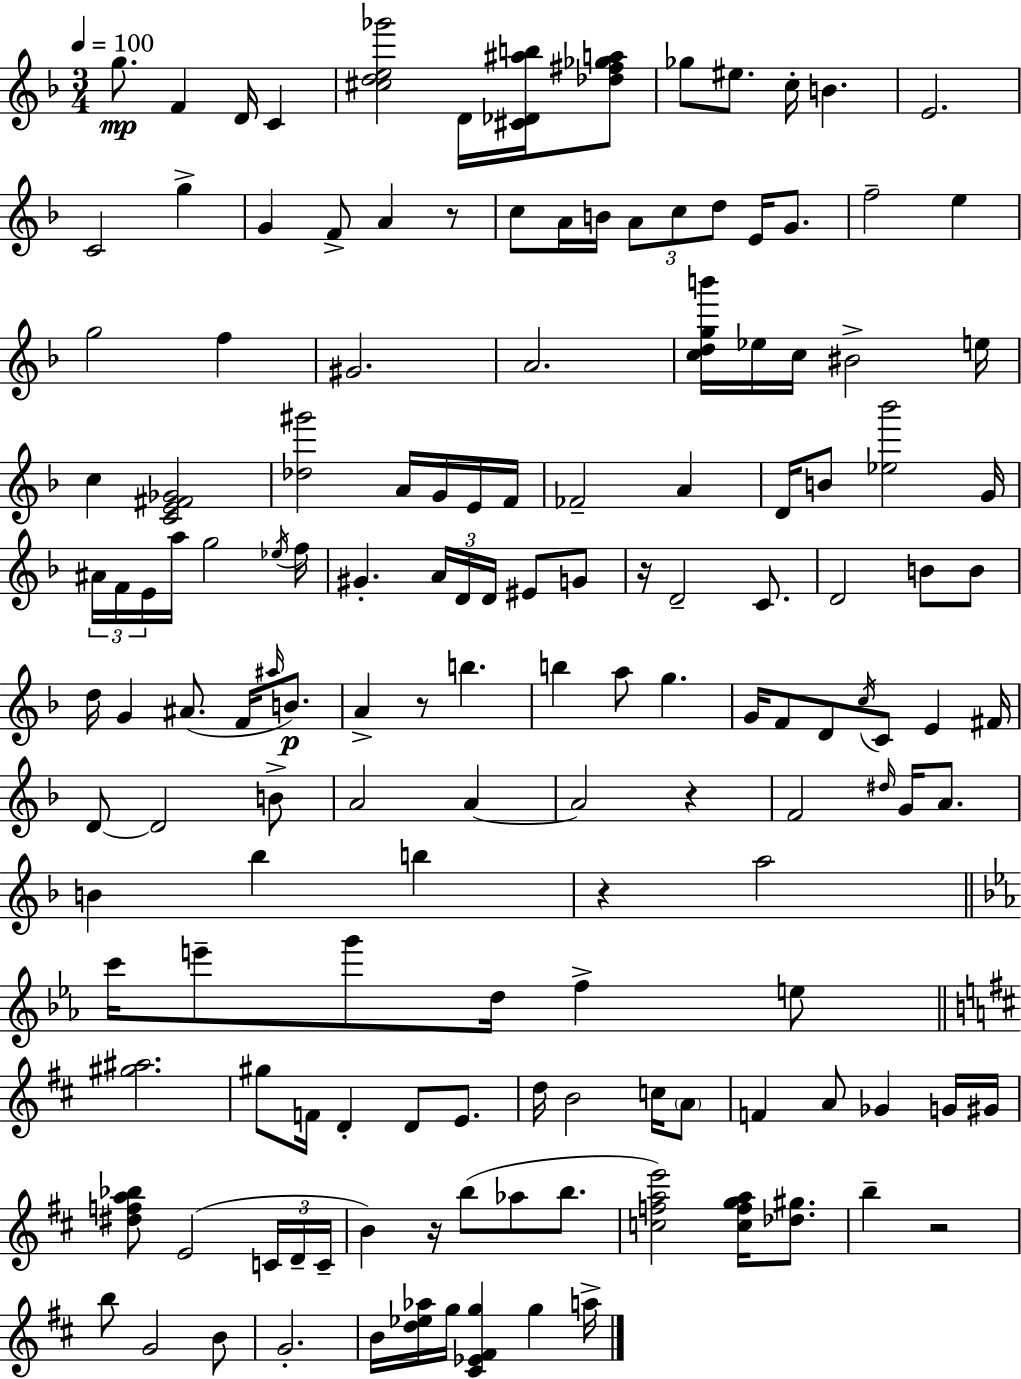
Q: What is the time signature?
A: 3/4